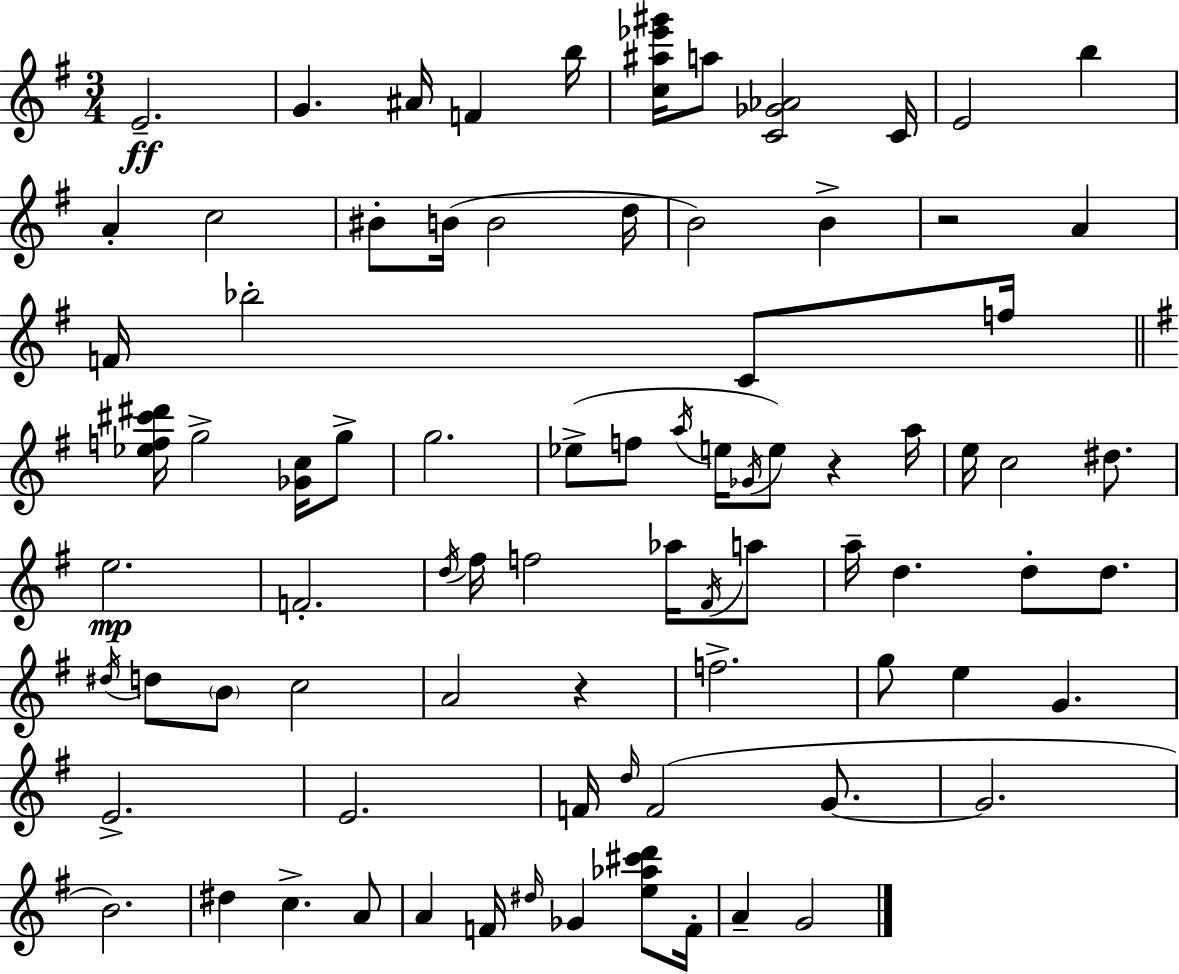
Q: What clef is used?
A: treble